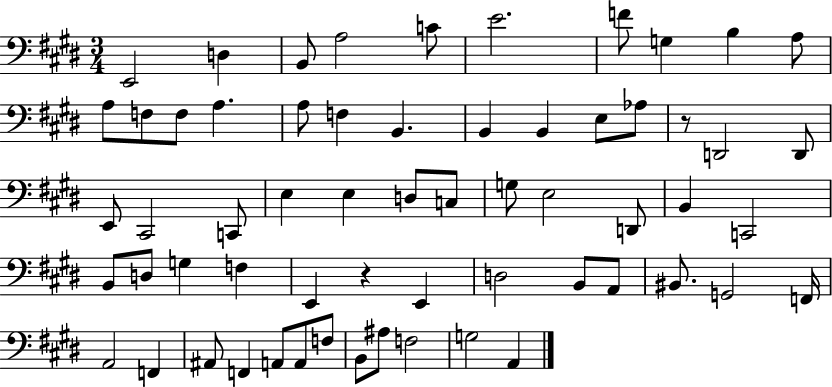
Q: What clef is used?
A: bass